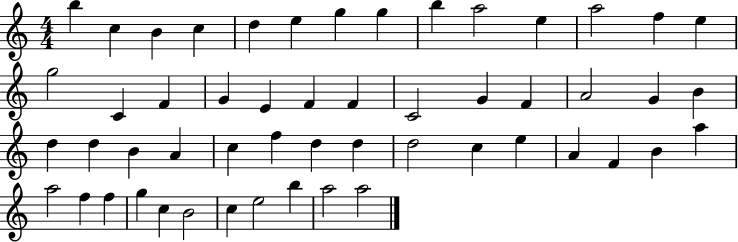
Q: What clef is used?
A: treble